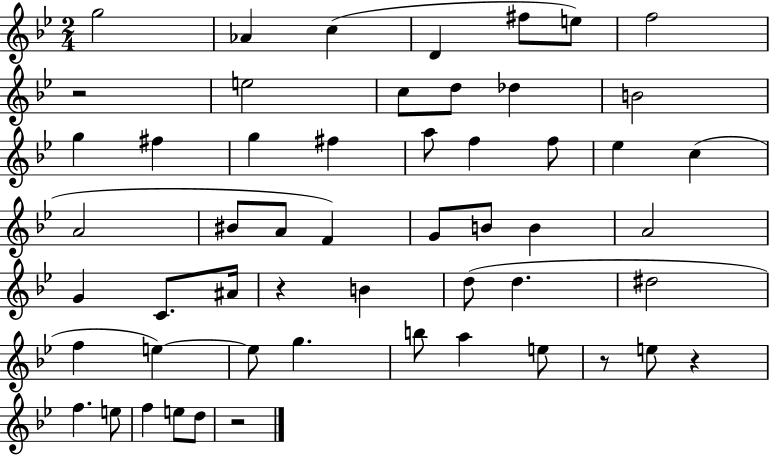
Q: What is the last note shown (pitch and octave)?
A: D5